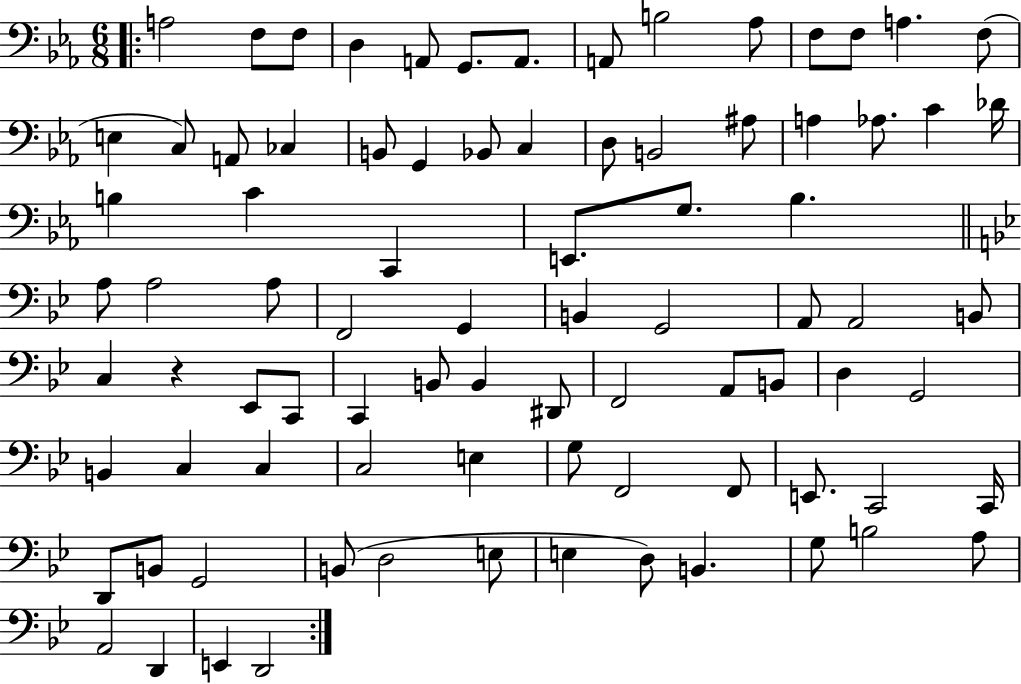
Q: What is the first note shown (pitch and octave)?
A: A3